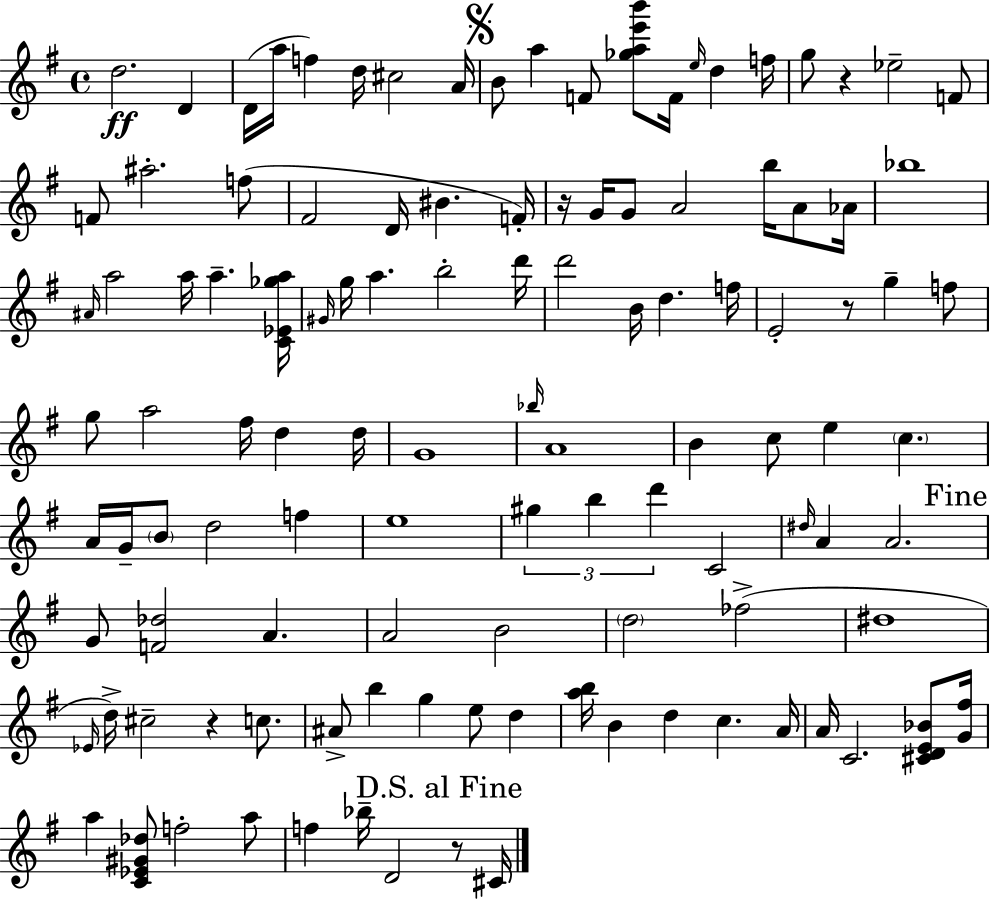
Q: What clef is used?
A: treble